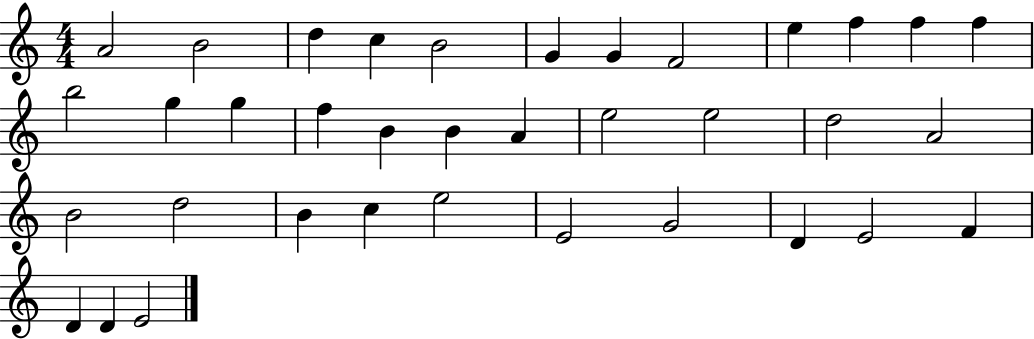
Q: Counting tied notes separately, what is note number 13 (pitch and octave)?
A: B5